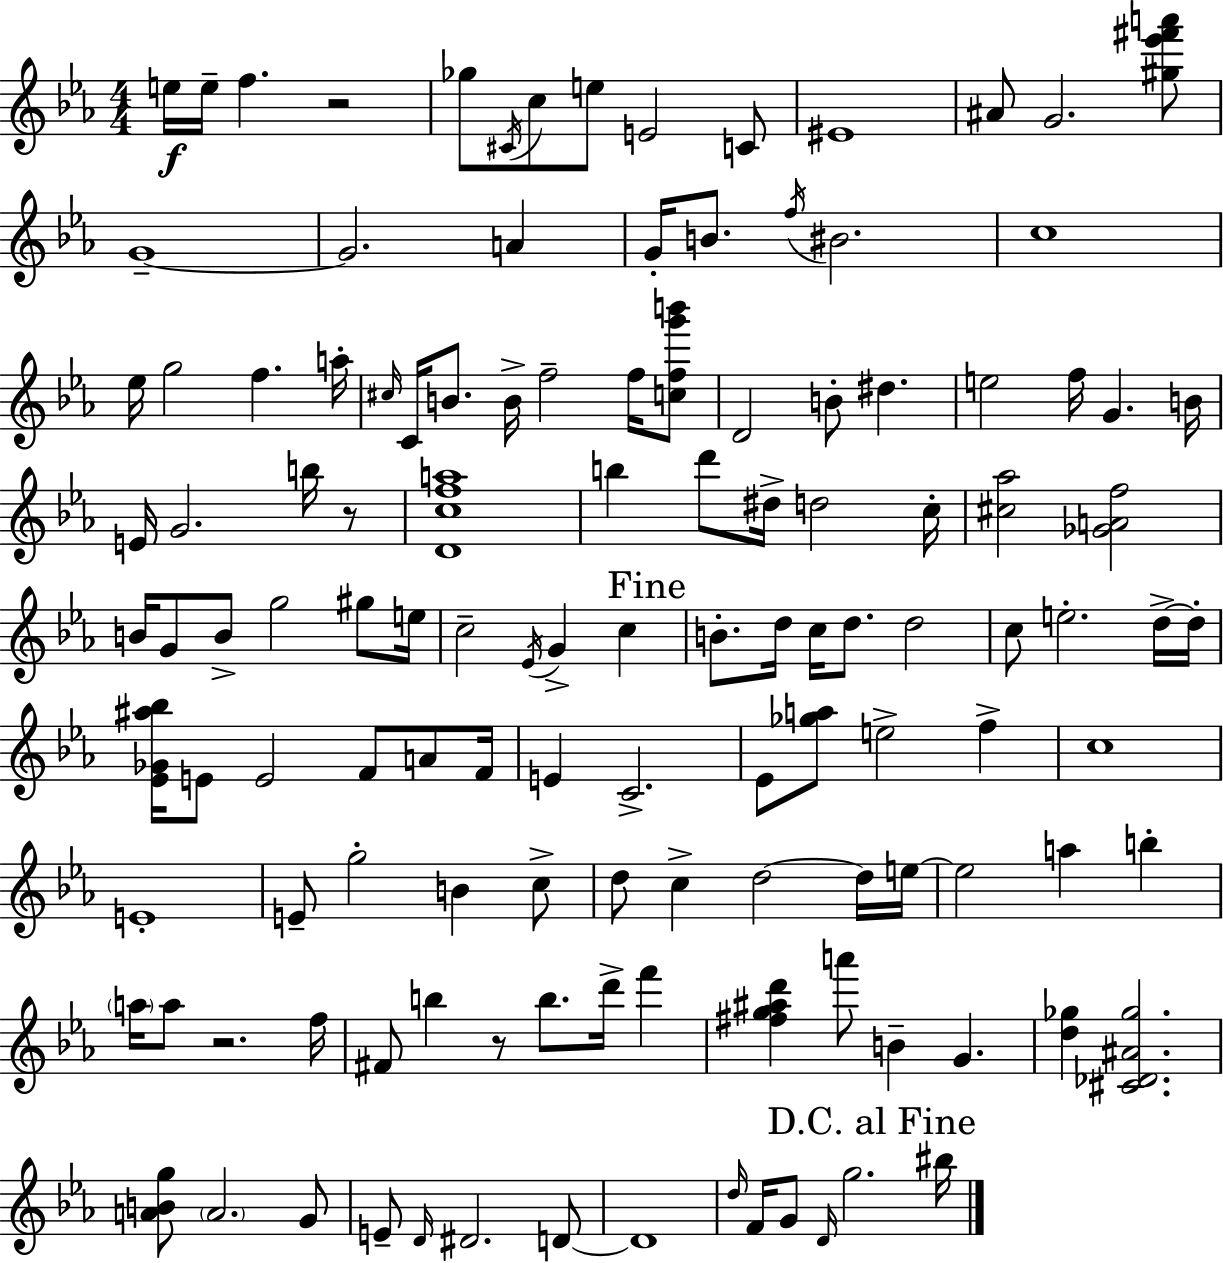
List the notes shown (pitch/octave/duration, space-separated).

E5/s E5/s F5/q. R/h Gb5/e {C#4/s} C5/e E5/e E4/h C4/e E#4/w A#4/e G4/h. [G#5,Eb6,F#6,A6]/e G4/w G4/h. A4/q G4/s B4/e. {F5/s} B#4/h. C5/w Eb5/s G5/h F5/q. A5/s {C#5/s} C4/s B4/e. B4/s F5/h F5/s [C5,F5,G6,B6]/e D4/h B4/e D#5/q. E5/h F5/s G4/q. B4/s E4/s G4/h. B5/s R/e [D4,C5,F5,A5]/w B5/q D6/e D#5/s D5/h C5/s [C#5,Ab5]/h [Gb4,A4,F5]/h B4/s G4/e B4/e G5/h G#5/e E5/s C5/h {Eb4/s} G4/q C5/q B4/e. D5/s C5/s D5/e. D5/h C5/e E5/h. D5/s D5/s [Eb4,Gb4,A#5,Bb5]/s E4/e E4/h F4/e A4/e F4/s E4/q C4/h. Eb4/e [Gb5,A5]/e E5/h F5/q C5/w E4/w E4/e G5/h B4/q C5/e D5/e C5/q D5/h D5/s E5/s E5/h A5/q B5/q A5/s A5/e R/h. F5/s F#4/e B5/q R/e B5/e. D6/s F6/q [F#5,G5,A#5,D6]/q A6/e B4/q G4/q. [D5,Gb5]/q [C#4,Db4,A#4,Gb5]/h. [A4,B4,G5]/e A4/h. G4/e E4/e {D4/s} D#4/h. D4/e D4/w {D5/s} F4/s G4/e {D4/s} G5/h. B#5/s